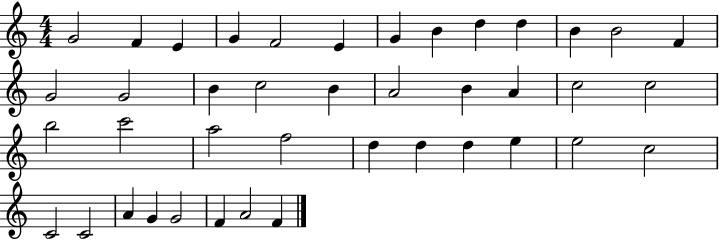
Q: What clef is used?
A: treble